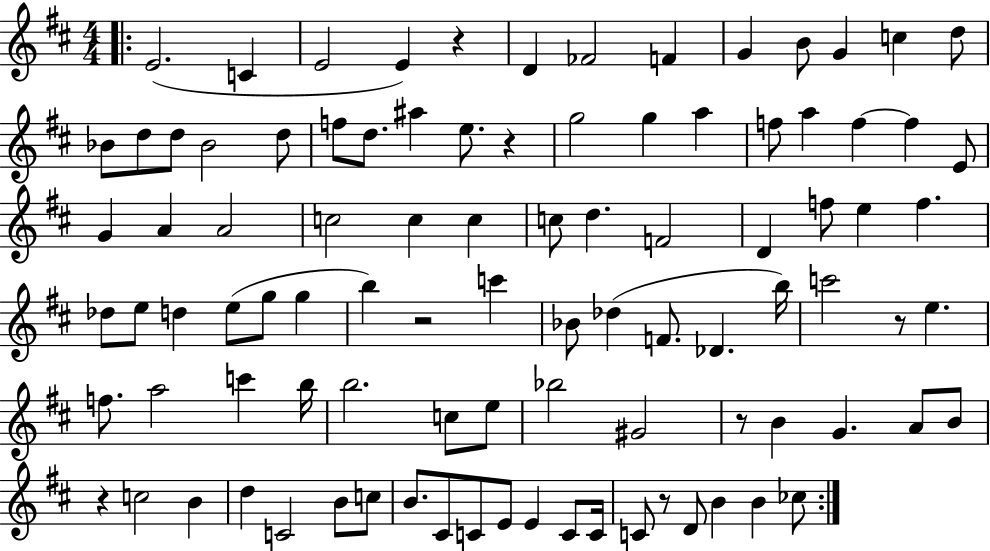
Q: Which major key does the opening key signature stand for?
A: D major